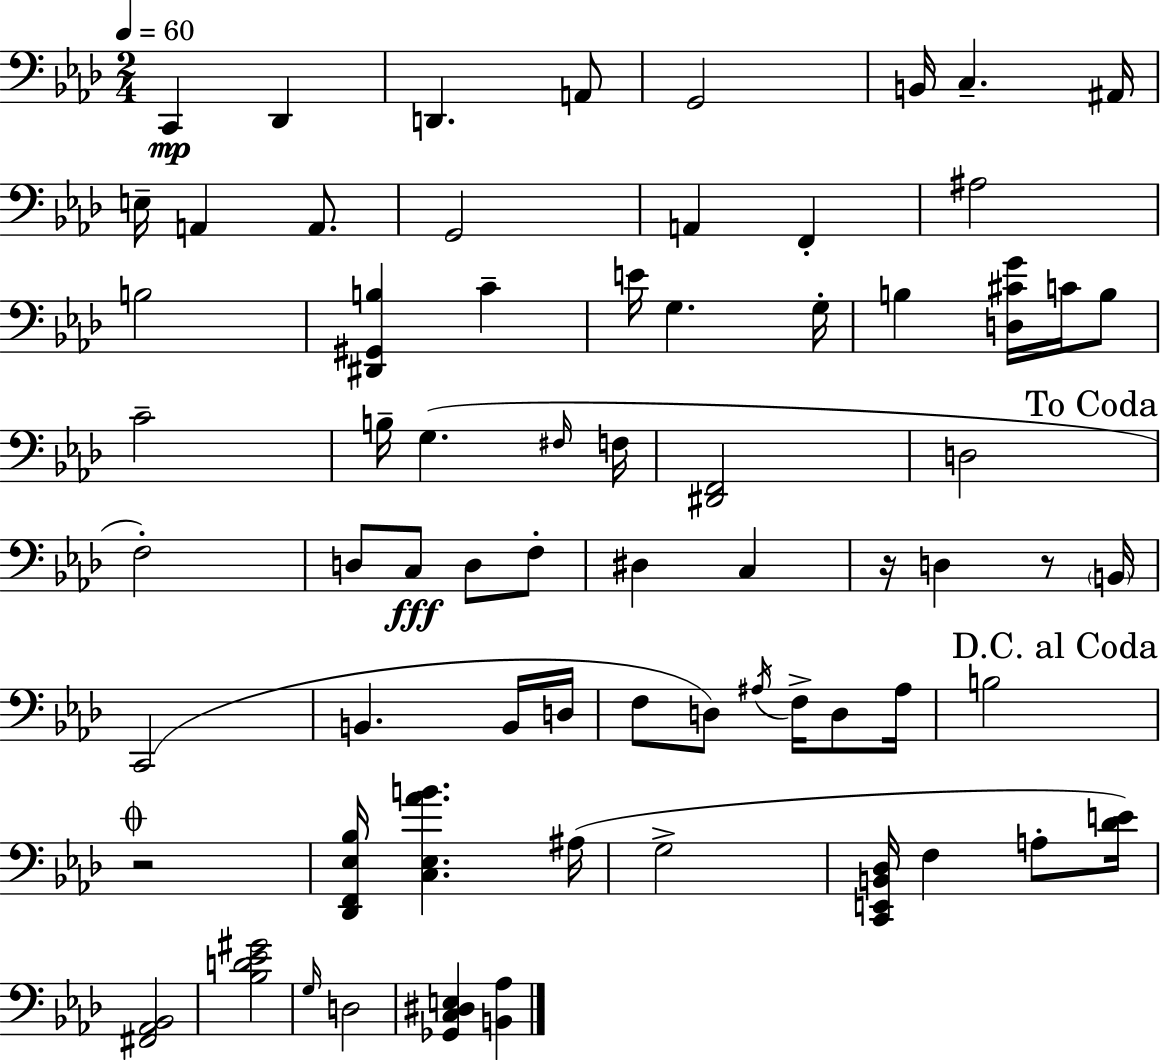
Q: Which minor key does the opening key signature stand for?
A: F minor